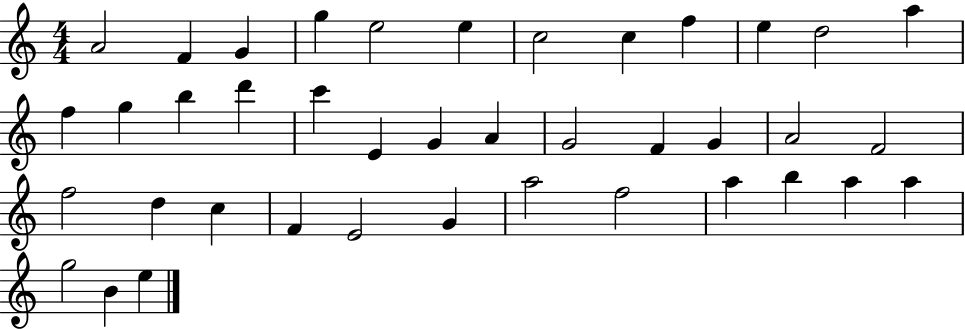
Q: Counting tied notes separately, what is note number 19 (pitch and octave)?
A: G4